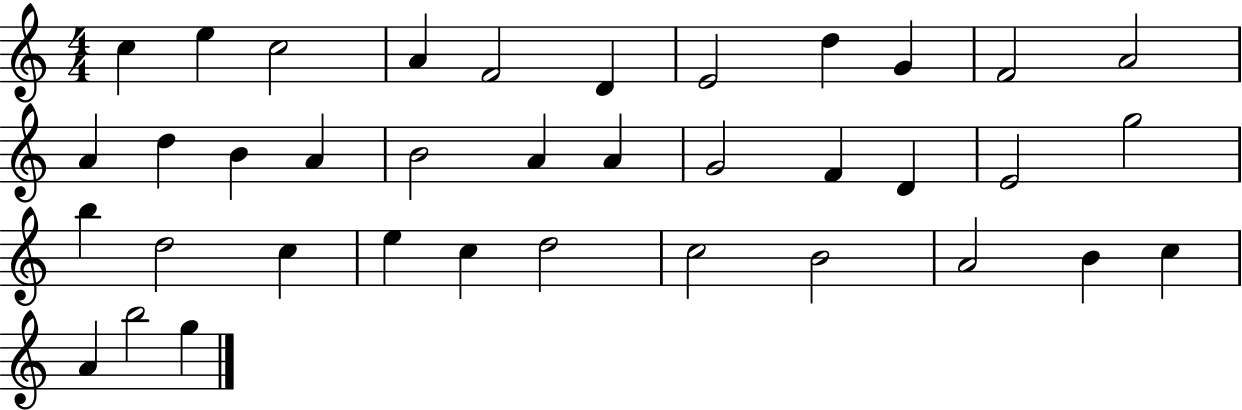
C5/q E5/q C5/h A4/q F4/h D4/q E4/h D5/q G4/q F4/h A4/h A4/q D5/q B4/q A4/q B4/h A4/q A4/q G4/h F4/q D4/q E4/h G5/h B5/q D5/h C5/q E5/q C5/q D5/h C5/h B4/h A4/h B4/q C5/q A4/q B5/h G5/q